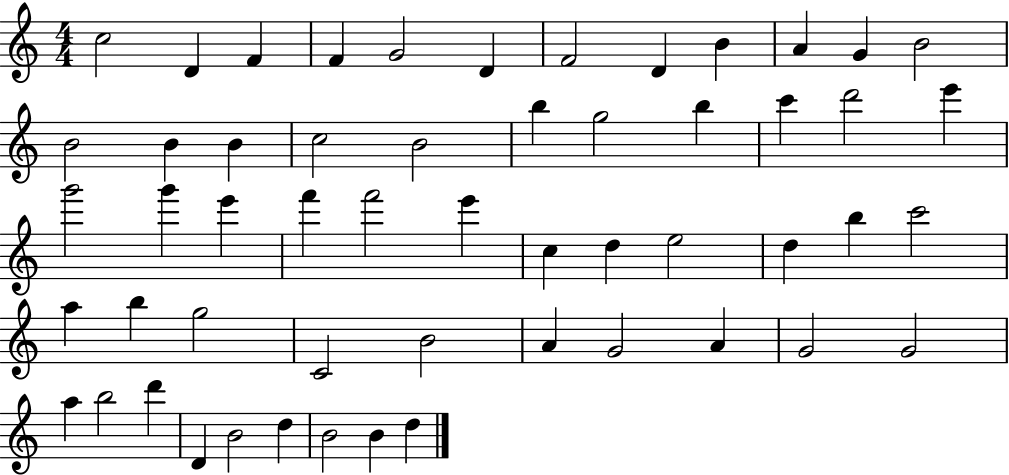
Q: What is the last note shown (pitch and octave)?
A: D5